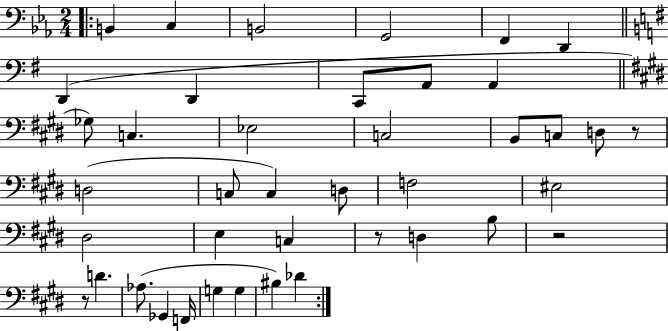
{
  \clef bass
  \numericTimeSignature
  \time 2/4
  \key ees \major
  \repeat volta 2 { \bar ".|:" b,4 c4 | b,2 | g,2 | f,4 d,4 | \break \bar "||" \break \key g \major d,4( d,4 | c,8 a,8 a,4 | \bar "||" \break \key e \major ges8) c4. | ees2 | c2 | b,8 c8 d8 r8 | \break d2( | c8 c4) d8 | f2 | eis2 | \break dis2 | e4 c4 | r8 d4 b8 | r2 | \break r8 d'4. | aes8.( ges,4 f,16 | g4 g4 | bis4) des'4 | \break }
}